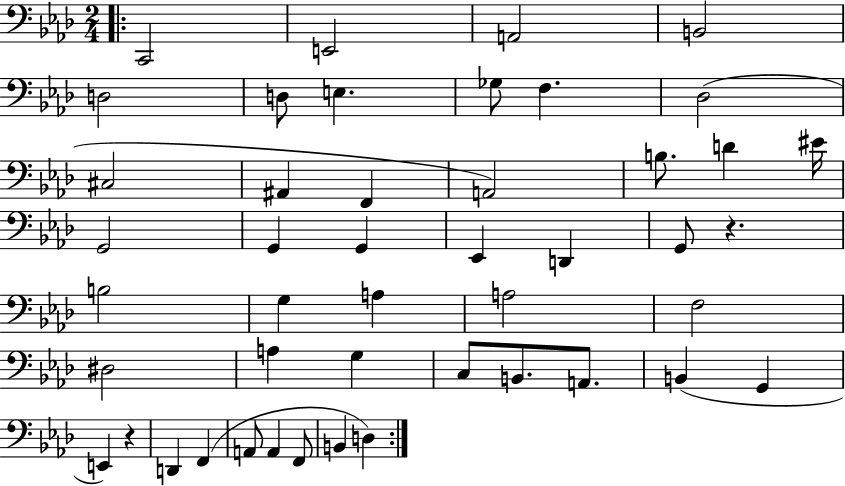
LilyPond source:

{
  \clef bass
  \numericTimeSignature
  \time 2/4
  \key aes \major
  \repeat volta 2 { \bar ".|:" c,2 | e,2 | a,2 | b,2 | \break d2 | d8 e4. | ges8 f4. | des2( | \break cis2 | ais,4 f,4 | a,2) | b8. d'4 eis'16 | \break g,2 | g,4 g,4 | ees,4 d,4 | g,8 r4. | \break b2 | g4 a4 | a2 | f2 | \break dis2 | a4 g4 | c8 b,8. a,8. | b,4( g,4 | \break e,4) r4 | d,4 f,4( | a,8 a,4 f,8 | b,4 d4) | \break }
}